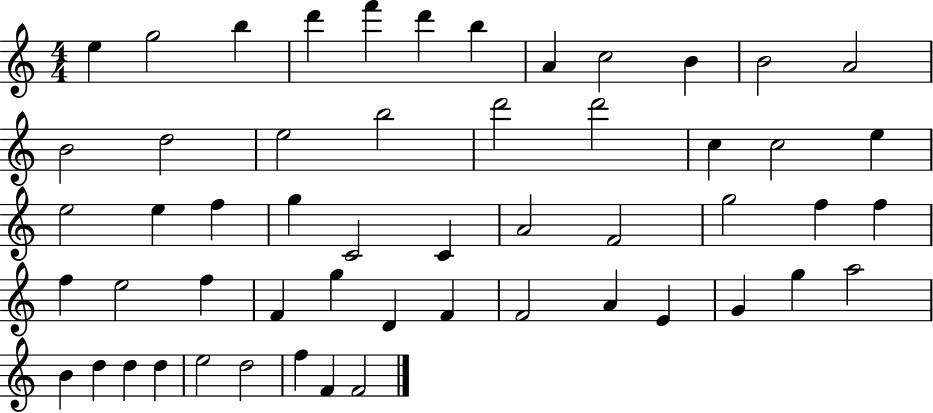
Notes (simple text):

E5/q G5/h B5/q D6/q F6/q D6/q B5/q A4/q C5/h B4/q B4/h A4/h B4/h D5/h E5/h B5/h D6/h D6/h C5/q C5/h E5/q E5/h E5/q F5/q G5/q C4/h C4/q A4/h F4/h G5/h F5/q F5/q F5/q E5/h F5/q F4/q G5/q D4/q F4/q F4/h A4/q E4/q G4/q G5/q A5/h B4/q D5/q D5/q D5/q E5/h D5/h F5/q F4/q F4/h